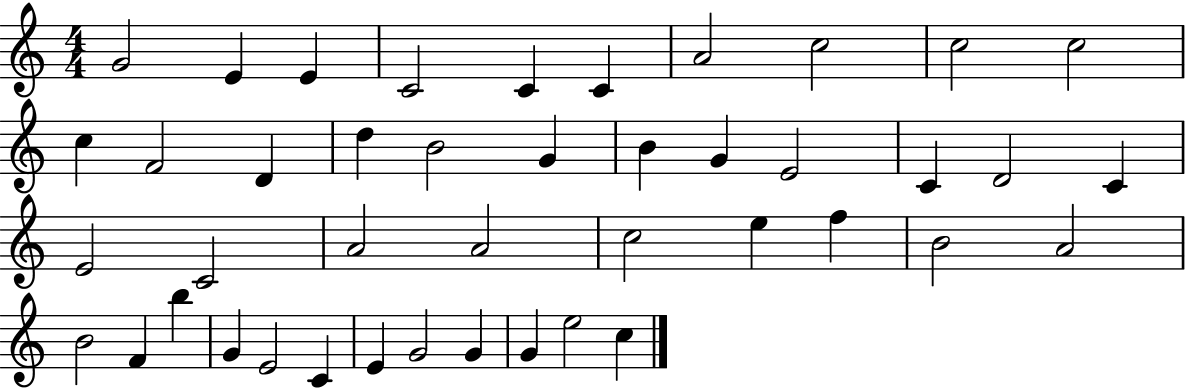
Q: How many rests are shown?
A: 0